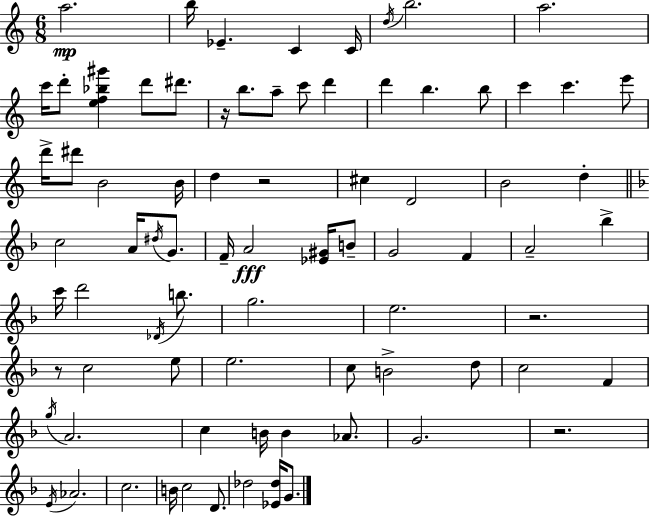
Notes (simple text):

A5/h. B5/s Eb4/q. C4/q C4/s {D5/s} B5/h. A5/h. C6/s D6/e [E5,F5,Bb5,G#6]/q D6/e D#6/e. R/s B5/e. A5/e C6/e D6/q D6/q B5/q. B5/e C6/q C6/q. E6/e D6/s D#6/e B4/h B4/s D5/q R/h C#5/q D4/h B4/h D5/q C5/h A4/s {D#5/s} G4/e. F4/s A4/h [Eb4,G#4]/s B4/e G4/h F4/q A4/h Bb5/q C6/s D6/h {Db4/s} B5/e. G5/h. E5/h. R/h. R/e C5/h E5/e E5/h. C5/e B4/h D5/e C5/h F4/q {G5/s} A4/h. C5/q B4/s B4/q Ab4/e. G4/h. R/h. {E4/s} Ab4/h. C5/h. B4/s C5/h D4/e. Db5/h [Eb4,Db5]/s G4/e.